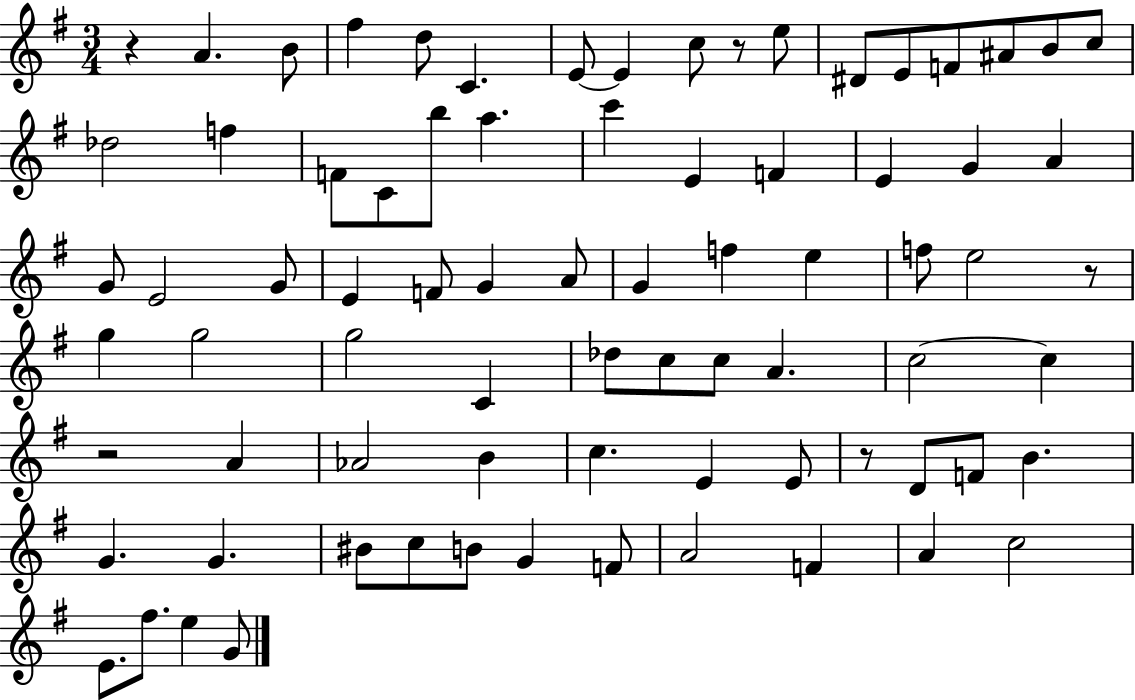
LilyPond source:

{
  \clef treble
  \numericTimeSignature
  \time 3/4
  \key g \major
  r4 a'4. b'8 | fis''4 d''8 c'4. | e'8~ e'4 c''8 r8 e''8 | dis'8 e'8 f'8 ais'8 b'8 c''8 | \break des''2 f''4 | f'8 c'8 b''8 a''4. | c'''4 e'4 f'4 | e'4 g'4 a'4 | \break g'8 e'2 g'8 | e'4 f'8 g'4 a'8 | g'4 f''4 e''4 | f''8 e''2 r8 | \break g''4 g''2 | g''2 c'4 | des''8 c''8 c''8 a'4. | c''2~ c''4 | \break r2 a'4 | aes'2 b'4 | c''4. e'4 e'8 | r8 d'8 f'8 b'4. | \break g'4. g'4. | bis'8 c''8 b'8 g'4 f'8 | a'2 f'4 | a'4 c''2 | \break e'8. fis''8. e''4 g'8 | \bar "|."
}